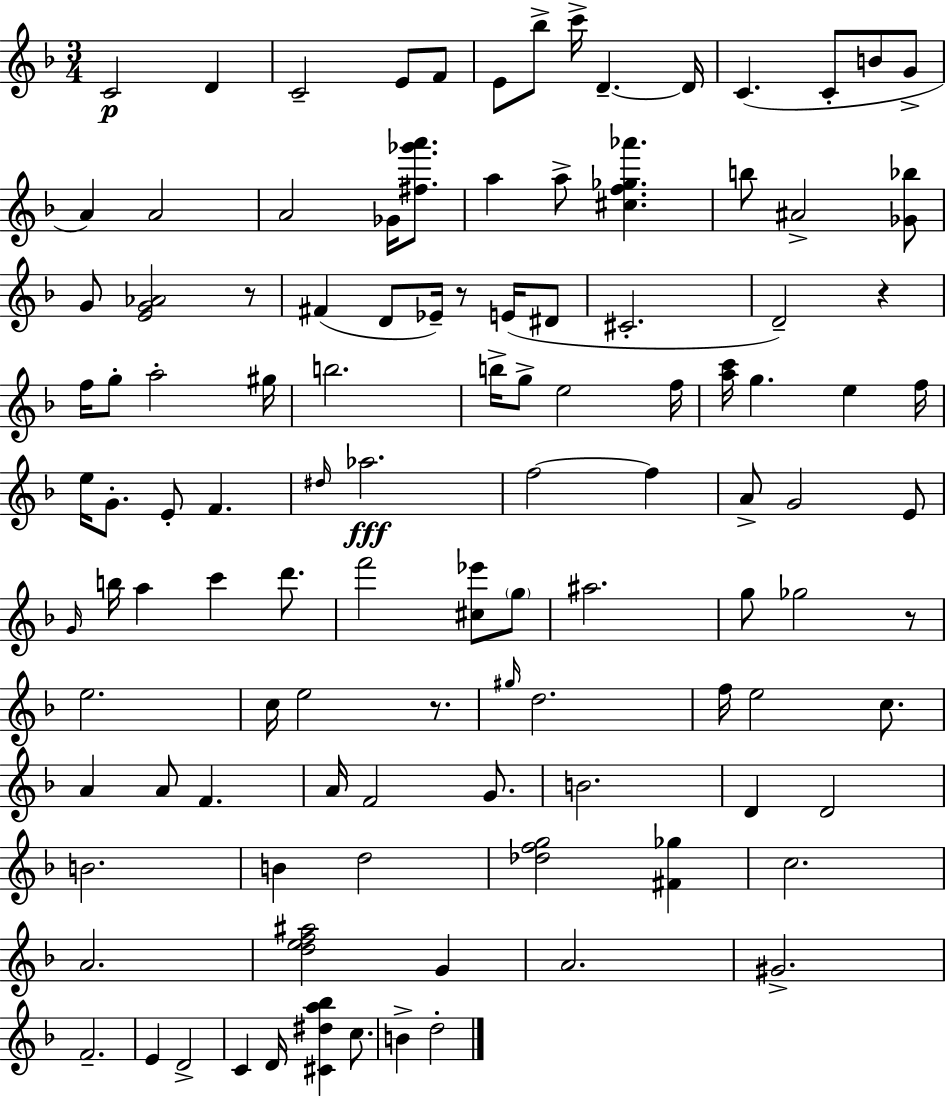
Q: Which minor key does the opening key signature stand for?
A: D minor